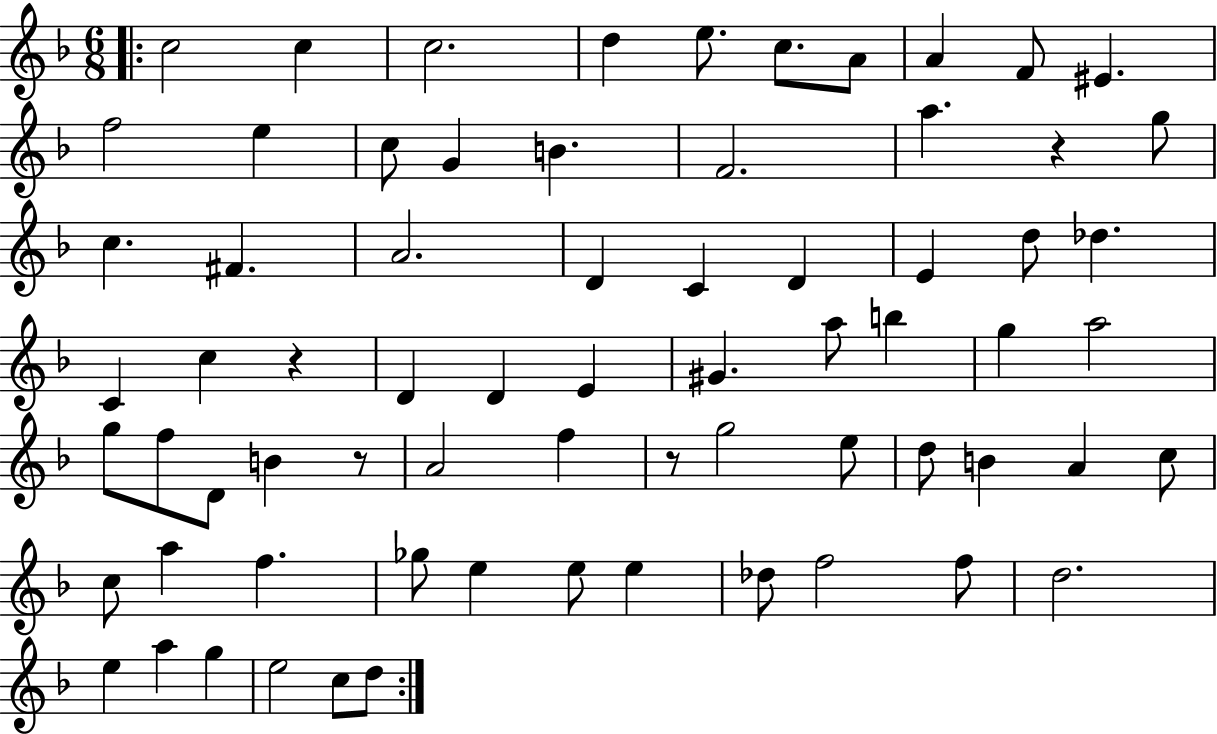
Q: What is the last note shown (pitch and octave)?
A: D5